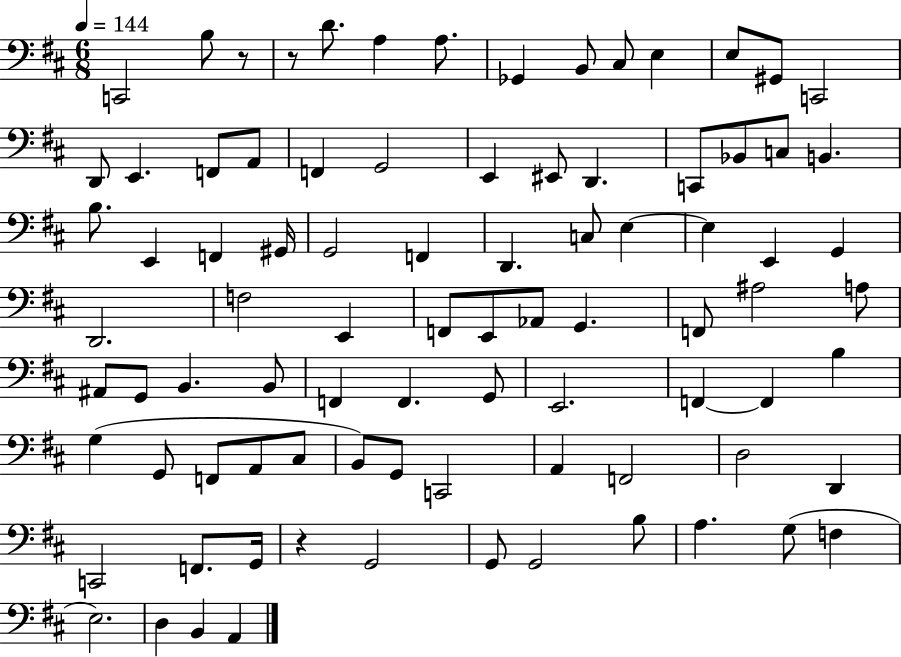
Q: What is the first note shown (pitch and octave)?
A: C2